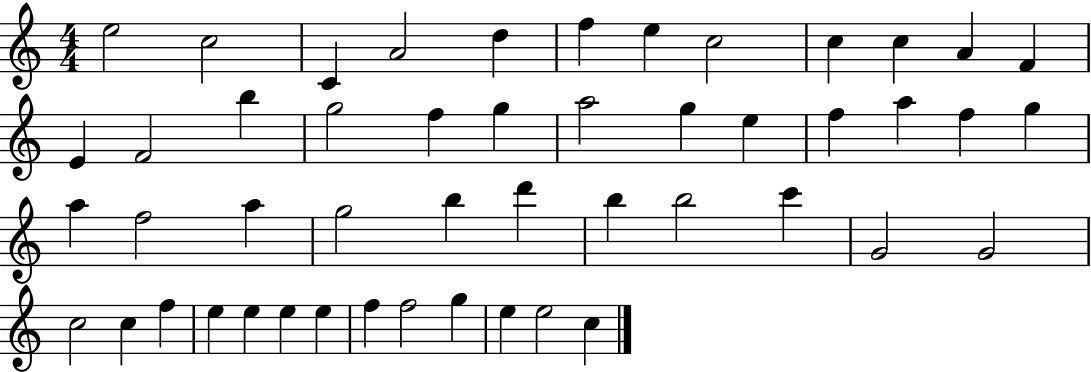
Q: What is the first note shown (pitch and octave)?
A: E5